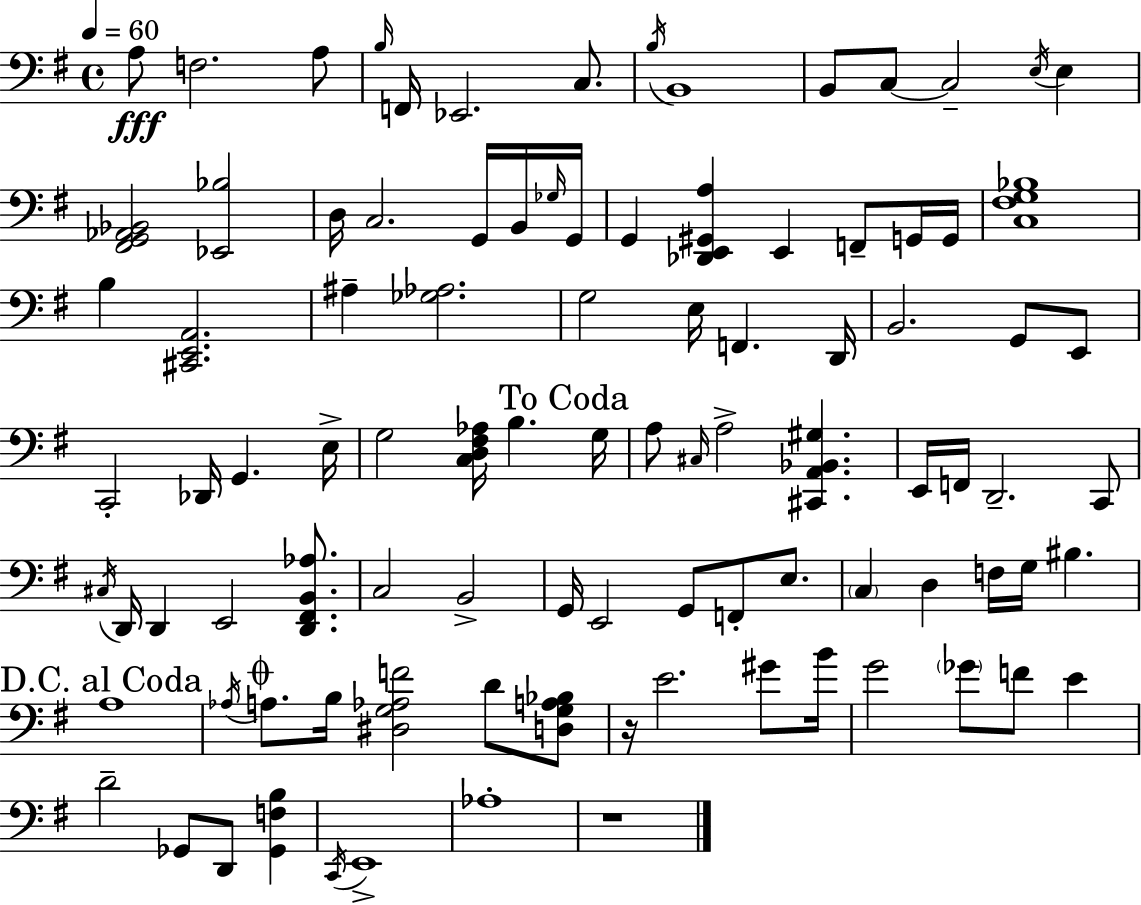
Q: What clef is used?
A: bass